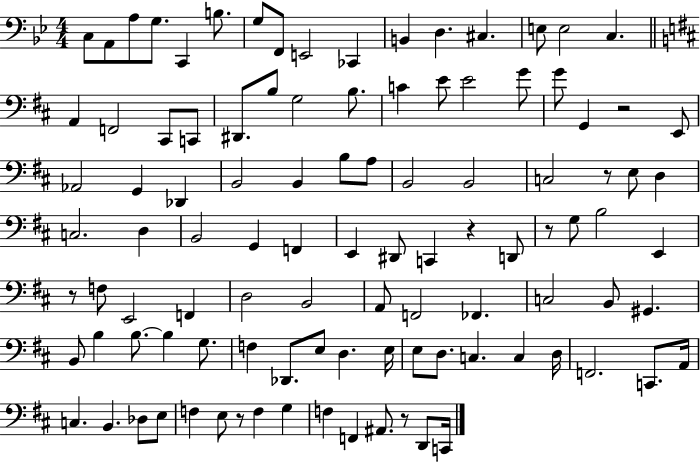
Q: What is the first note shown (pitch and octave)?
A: C3